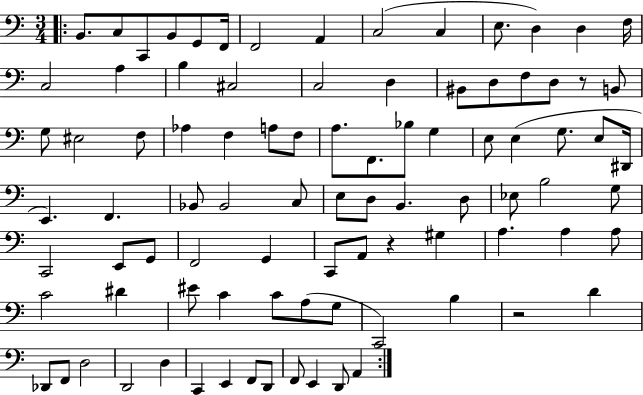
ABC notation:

X:1
T:
M:3/4
L:1/8
K:C clef=bass
|: B,,3/2 C, C,, B,, G,, F,,/2 | F,,4 A,,2 | (C,4 C,2 | E,3/2 D,2) D,2 F,/2 |
C,4 A,2 | B,2 ^C,4 | C,4 D,2 | ^B,, D, F, D, z =B,, |
G, ^E,4 F, | _A,2 F,2 =A, F, | A,3/2 F,,3/2 _B, G,2 | E, (E,2 G,3/2 E, ^D,,/2 |
E,,3) F,,3 | _B,, _B,,4 C, | E, D, B,,3 D, | _E, B,4 G, |
C,,4 E,, G,, | F,,4 G,,2 | C,, A,, z2 ^G,2 | A,3 A,2 A, |
C4 ^D2 | ^E C2 C (A, G, | C,,4) B,2 | z4 D2 |
_D,, F,, =D,4 | D,,4 D,2 | C,,2 E,,2 F,, D,, | F,, E,,2 D,, A,,2 :|